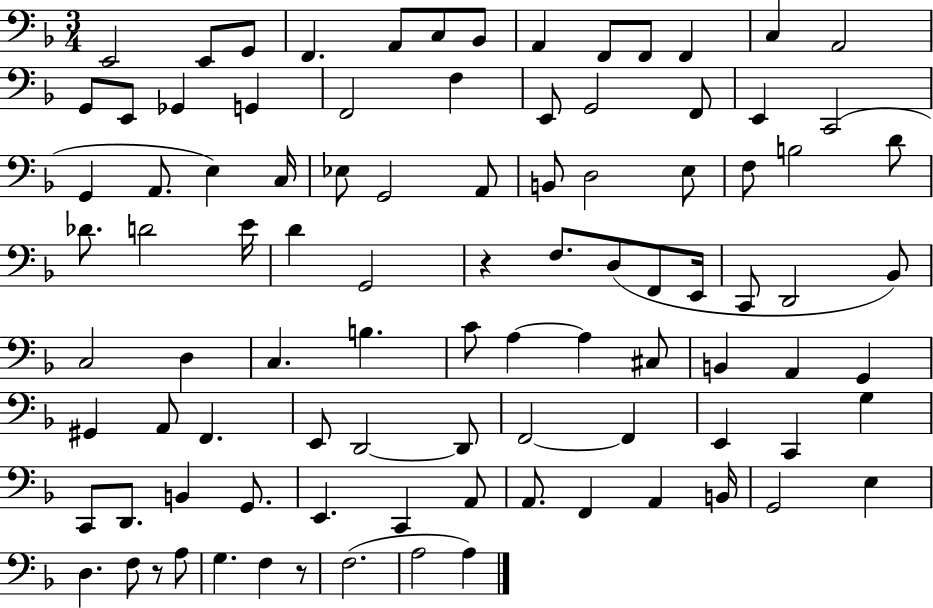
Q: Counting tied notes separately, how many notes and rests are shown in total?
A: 95